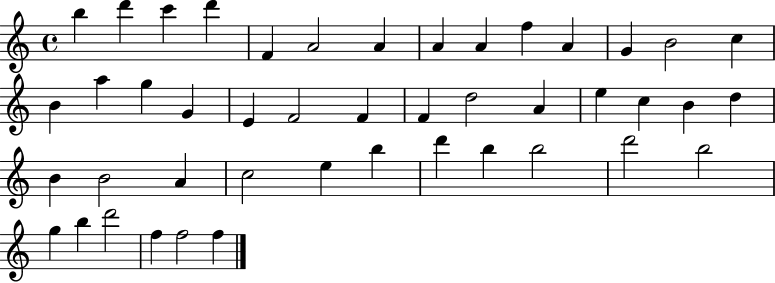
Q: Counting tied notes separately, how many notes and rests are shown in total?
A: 45